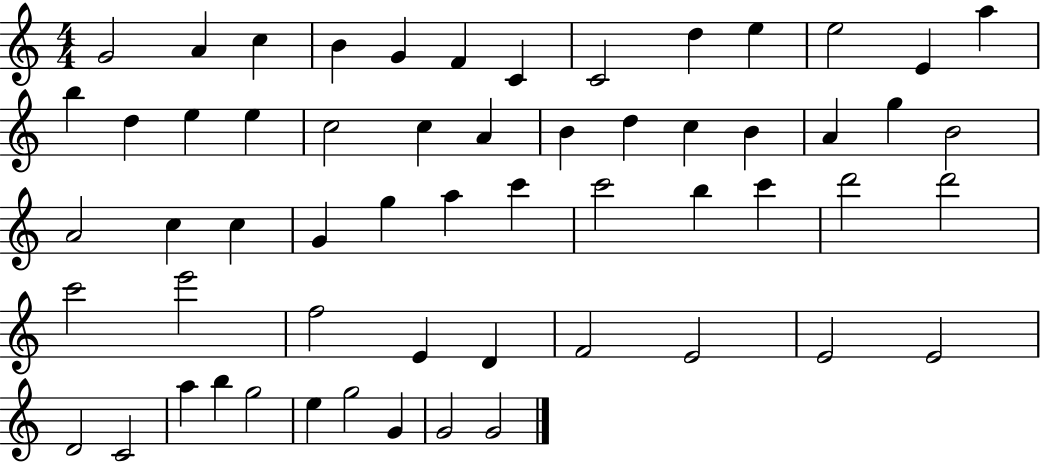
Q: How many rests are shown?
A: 0